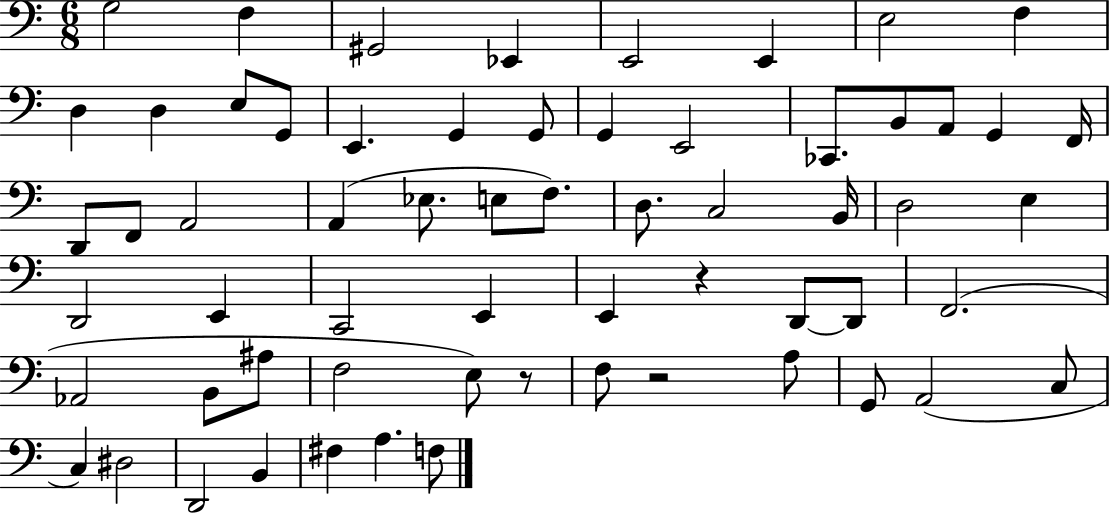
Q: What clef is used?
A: bass